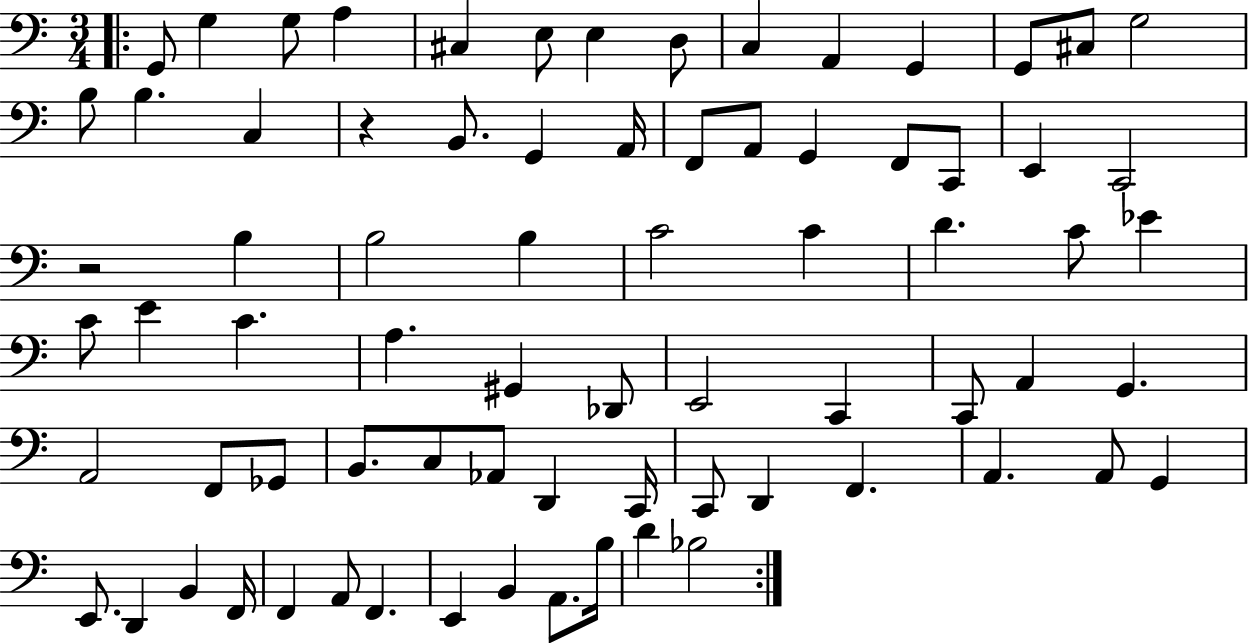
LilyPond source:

{
  \clef bass
  \numericTimeSignature
  \time 3/4
  \key c \major
  \repeat volta 2 { \bar ".|:" g,8 g4 g8 a4 | cis4 e8 e4 d8 | c4 a,4 g,4 | g,8 cis8 g2 | \break b8 b4. c4 | r4 b,8. g,4 a,16 | f,8 a,8 g,4 f,8 c,8 | e,4 c,2 | \break r2 b4 | b2 b4 | c'2 c'4 | d'4. c'8 ees'4 | \break c'8 e'4 c'4. | a4. gis,4 des,8 | e,2 c,4 | c,8 a,4 g,4. | \break a,2 f,8 ges,8 | b,8. c8 aes,8 d,4 c,16 | c,8 d,4 f,4. | a,4. a,8 g,4 | \break e,8. d,4 b,4 f,16 | f,4 a,8 f,4. | e,4 b,4 a,8. b16 | d'4 bes2 | \break }
}